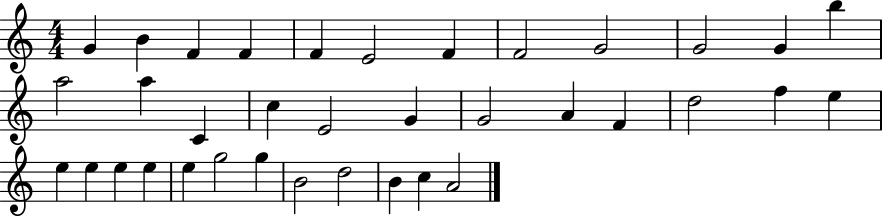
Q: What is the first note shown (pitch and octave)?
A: G4